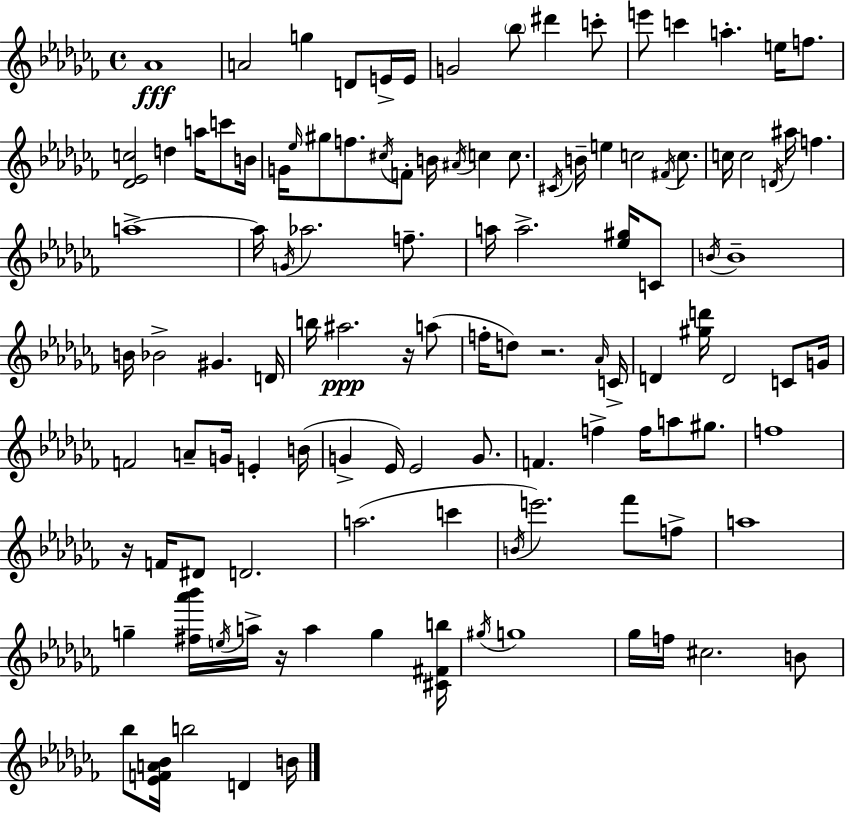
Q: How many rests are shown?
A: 4